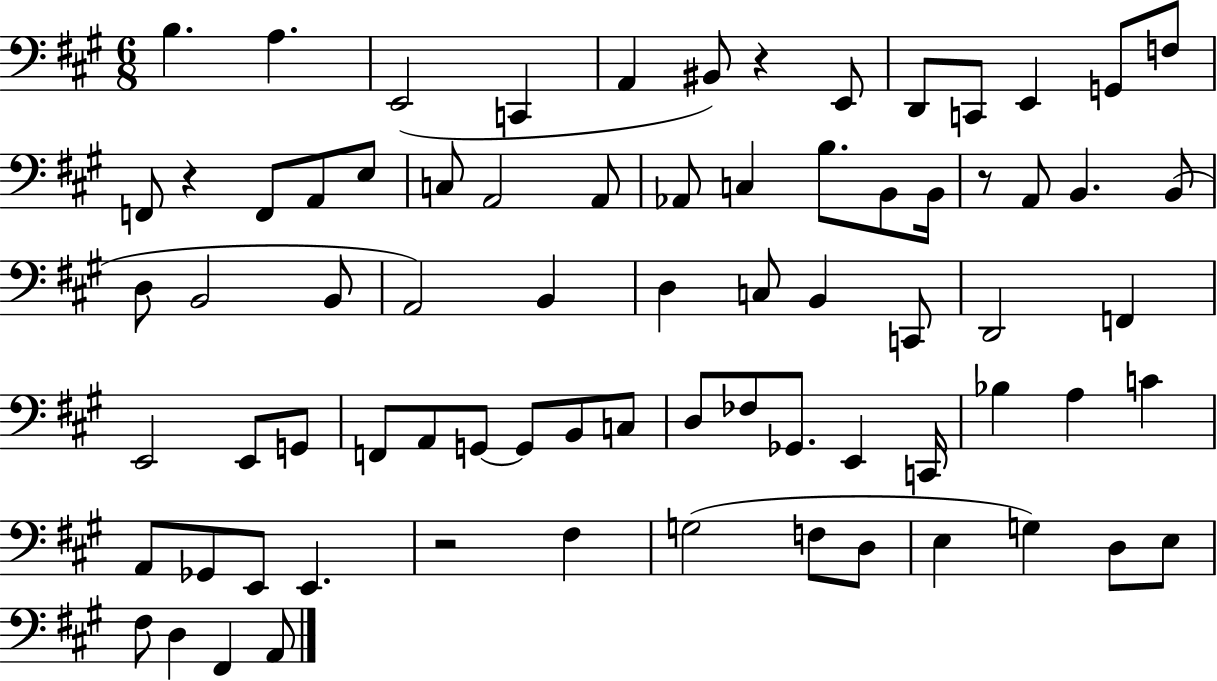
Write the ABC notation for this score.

X:1
T:
M:6/8
L:1/8
K:A clef=bass
B,3 A,3 | (E,,4 =C,,2 | A,,2 ^B,,) z2 E,, | D,, =C,, E,,2 =G,, =F, |
=F,, z2 =F,, A,, E, | =C, A,,4 A,, | _A,, =C,2 B,3/2 B,, B,,/2 | z A,, B,,3 (B,, |
D, B,,4 B,, | A,,4) B,,2 | D,2 =C, B,,2 =C,, | D,,4 =F,,2 |
E,,4 E,, =G,, | =F,, A,, =G,,- =G,, B,, =C, | D, _F, _G,,3/2 E,,2 =C,,/2 | _B,2 A,2 =C2 |
A,, _G,, E,, E,,3 | z4 F,2 | (=G,4 =F, D, | E,2 =G,2) D, E, |
F, D,2 F,,2 A,, |]